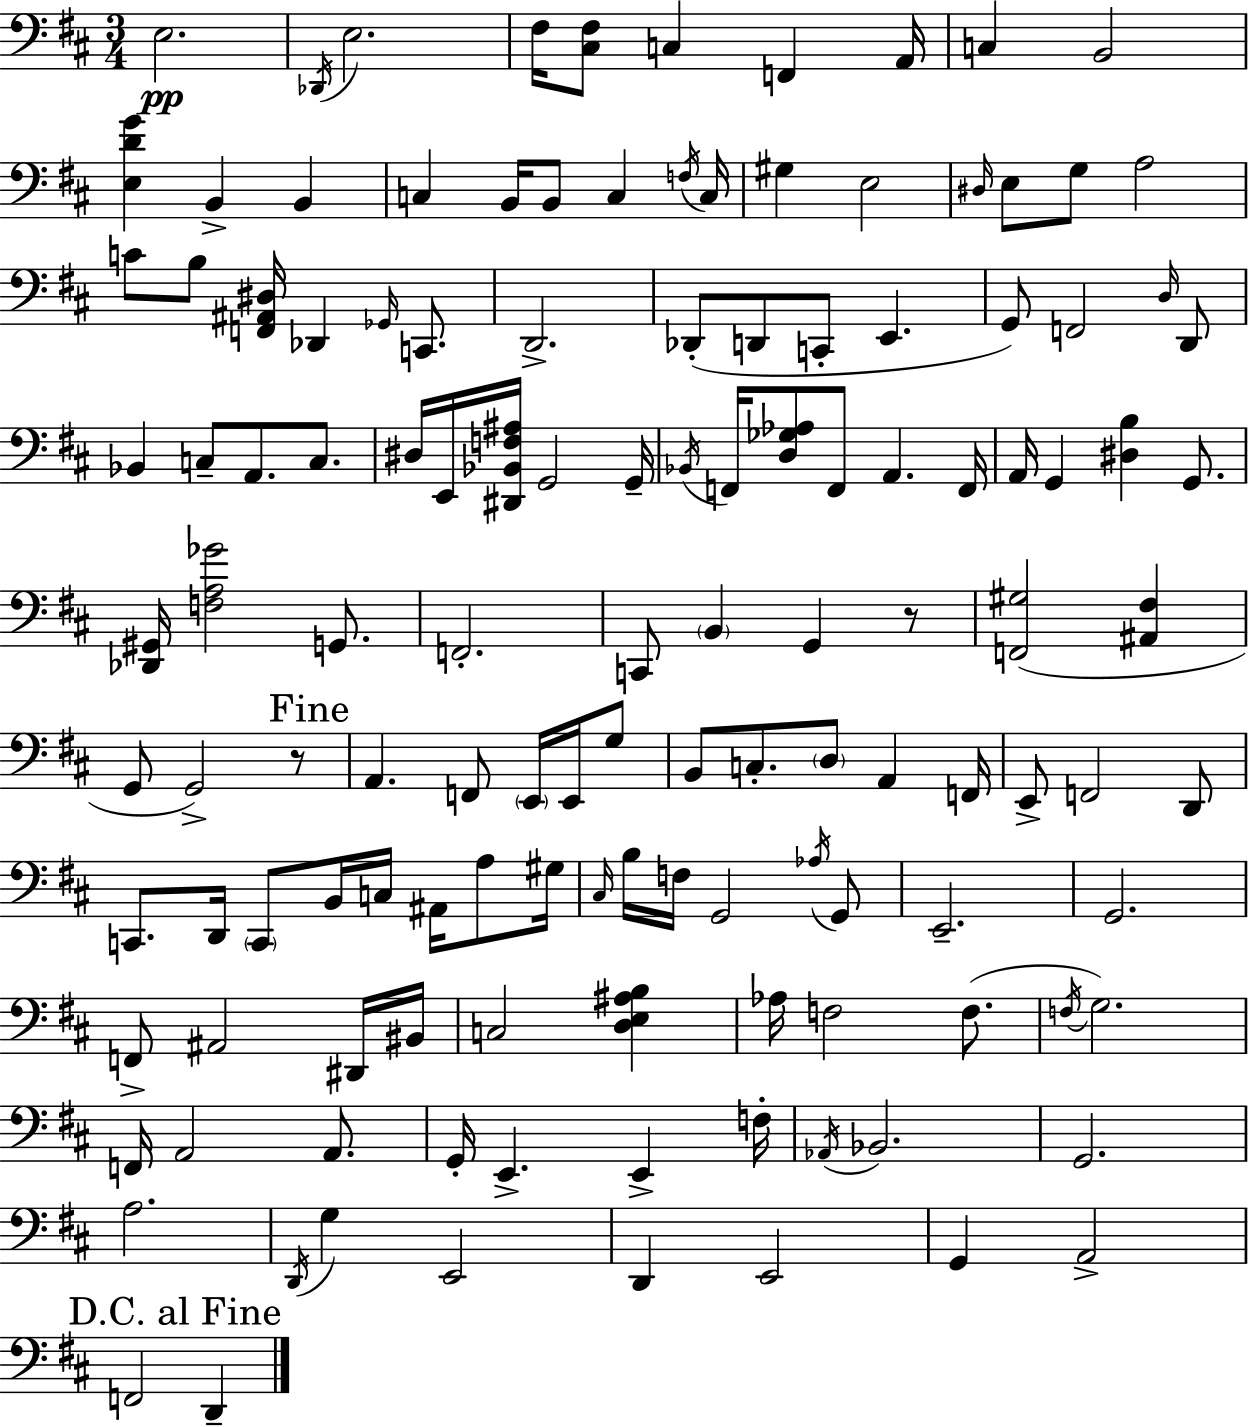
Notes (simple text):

E3/h. {Db2/s} E3/h. F#3/s [C#3,F#3]/e C3/q F2/q A2/s C3/q B2/h [E3,D4,G4]/q B2/q B2/q C3/q B2/s B2/e C3/q {F3/s} C3/s G#3/q E3/h {D#3/s} E3/e G3/e A3/h C4/e B3/e [F2,A#2,D#3]/s Db2/q {Gb2/s} C2/e. D2/h. Db2/e D2/e C2/e E2/q. G2/e F2/h {D3/s} D2/e Bb2/q C3/e A2/e. C3/e. D#3/s E2/s [D#2,Bb2,F3,A#3]/s G2/h G2/s {Bb2/s} F2/s [D3,Gb3,Ab3]/e F2/e A2/q. F2/s A2/s G2/q [D#3,B3]/q G2/e. [Db2,G#2]/s [F3,A3,Gb4]/h G2/e. F2/h. C2/e B2/q G2/q R/e [F2,G#3]/h [A#2,F#3]/q G2/e G2/h R/e A2/q. F2/e E2/s E2/s G3/e B2/e C3/e. D3/e A2/q F2/s E2/e F2/h D2/e C2/e. D2/s C2/e B2/s C3/s A#2/s A3/e G#3/s {C#3/s} B3/s F3/s G2/h {Ab3/s} G2/e E2/h. G2/h. F2/e A#2/h D#2/s B#2/s C3/h [D3,E3,A#3,B3]/q Ab3/s F3/h F3/e. {F3/s} G3/h. F2/s A2/h A2/e. G2/s E2/q. E2/q F3/s {Ab2/s} Bb2/h. G2/h. A3/h. {D2/s} G3/q E2/h D2/q E2/h G2/q A2/h F2/h D2/q